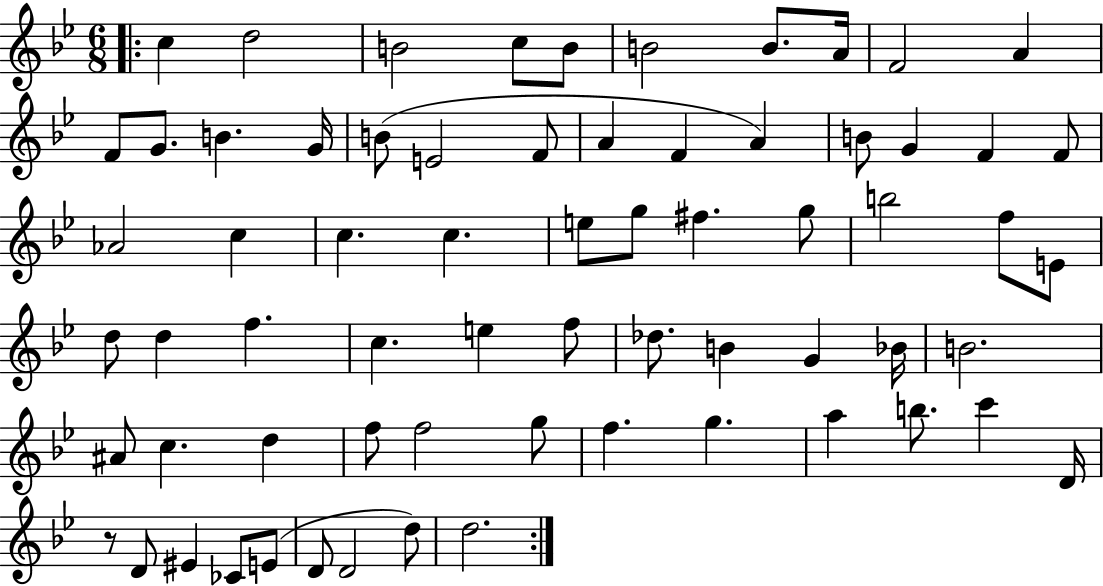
X:1
T:
M:6/8
L:1/8
K:Bb
|: c2 d4 | =B4 c =B | =B4 =B3/2 A/2 | F4 A2 |
F G3/2 =B3 G/2 | (=B =E4 F | A2 F2 A2) | =B G2 F2 F |
_A4 c2 | c3 c3 | =e g ^f3 g | =b4 f =E |
d d2 f3 | c3 =e2 f | _d3/2 =B2 G2 _B/2 | =B6 |
^A c3 d2 | f f4 g | f3 g3 | a2 =b3/2 c'2 D/2 |
z D ^E2 _C (=E | D D4 d) | d6 :|